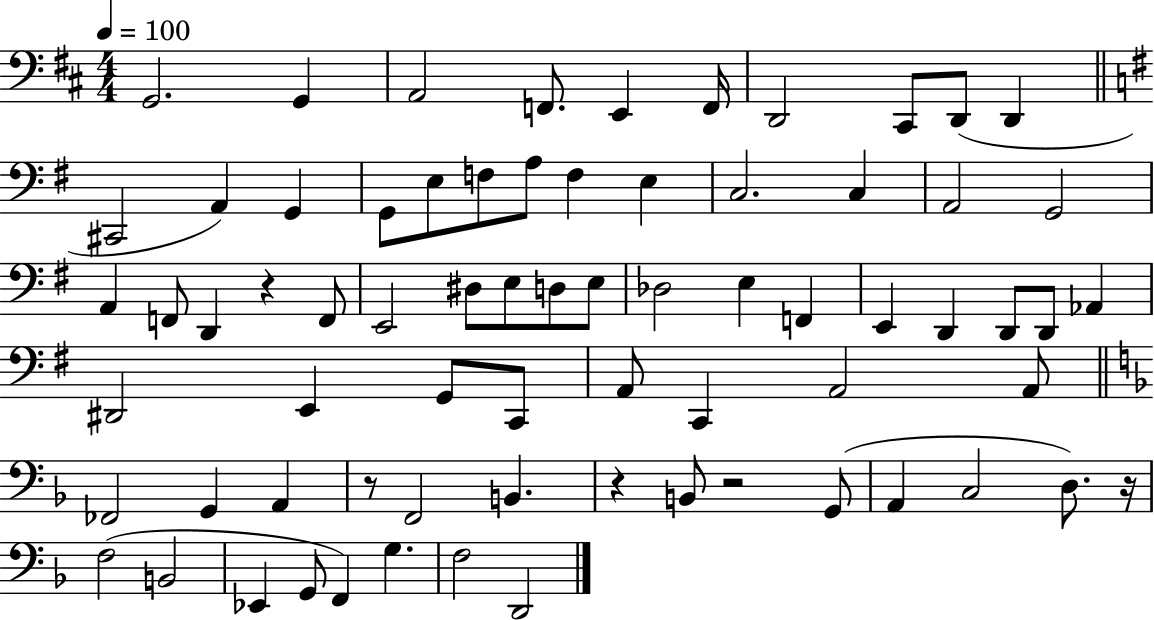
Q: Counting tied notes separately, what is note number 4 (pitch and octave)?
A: F2